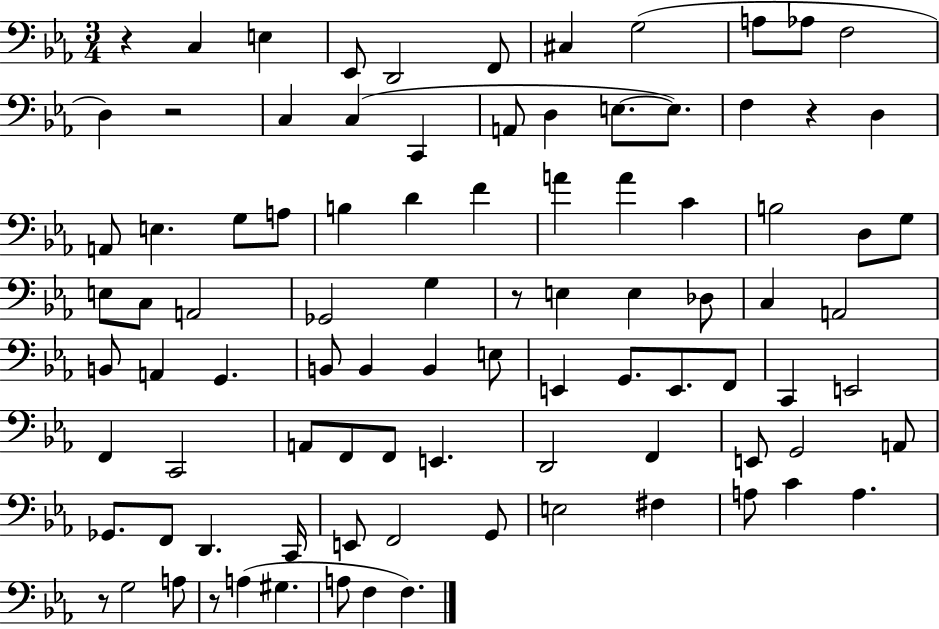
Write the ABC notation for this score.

X:1
T:
M:3/4
L:1/8
K:Eb clef=bass
z2 C,2 =E,2 | E,, D,,4 F,, | ^C,2 (G,4 | =A, _A, F,4 |
D,2) z4 | C,2 (C,2 C,,2 | =A,, D,2 =E,3/2- =E,3/2) | F,2 z2 D,2 |
=A,, =E,3 G, =A, | =B,2 D2 F2 | =A2 =A2 C2 | =B,4 D, G, |
=E, C, =A,,4 | _G,,4 =G,2 | z =E,2 =E,2 _D, | C,2 =A,,4 |
=B,, =A,,2 G,,3 | =B,, =B,,2 =B,,2 =E, | =E,,2 G,,3/2 =E,,3/2 F,, | C,,2 =E,,4 |
F,,2 C,,4 | =A,, F,, F,, =E,,3 | D,,4 F,,2 | =E,, G,,4 =A,, |
_G,,3/2 F,, D,,3 C,,/2 | =E,, F,,4 G,, | =E,4 ^F,2 | =A, C2 =A,3 |
z G,4 =A, | z (=A,2 ^G,3 | =A, F,2 F,3) |]